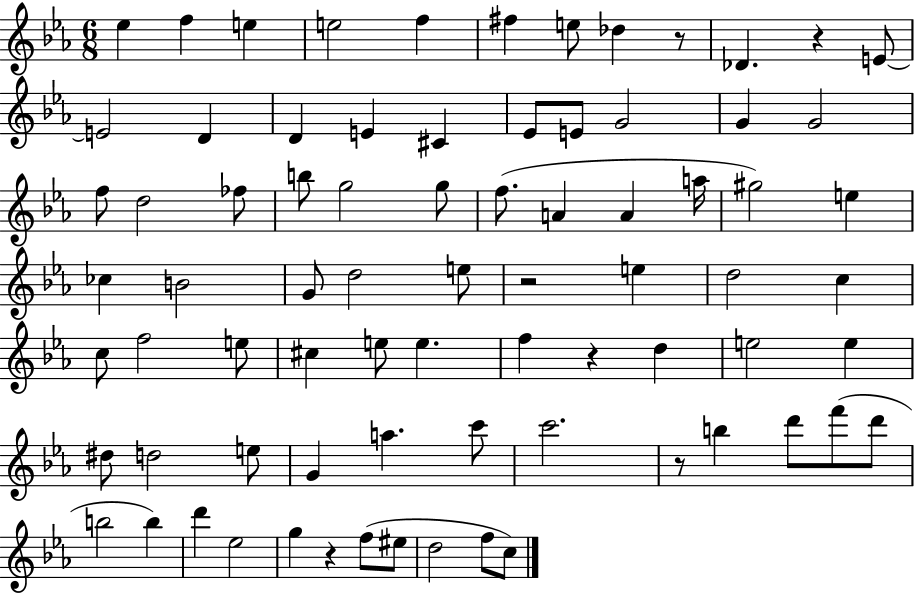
X:1
T:
M:6/8
L:1/8
K:Eb
e2 f2 =e2 | =e4 f2 | ^f2 =e _d2 z | _D3 z2 =E- |
=E4 D2 | D2 =E2 ^C2 | E =E G4 | G2 G4 |
f d4 _f | =b g4 g | (f3/2 =A2 =A2 =a/2 | ^g4) =e2 |
_c2 =B4 | G d4 =e | z4 =e2 | d4 c2 |
c f4 =e | ^c2 =e =e3 | f2 z2 d2 | =e4 =e2 |
^d =d4 =e | G2 =a3 c' | c'6 | z =b2 d' (f' d' |
=b4 =b2) | d'2 e4 | g2 z2 (f ^e | d4 f c) |]